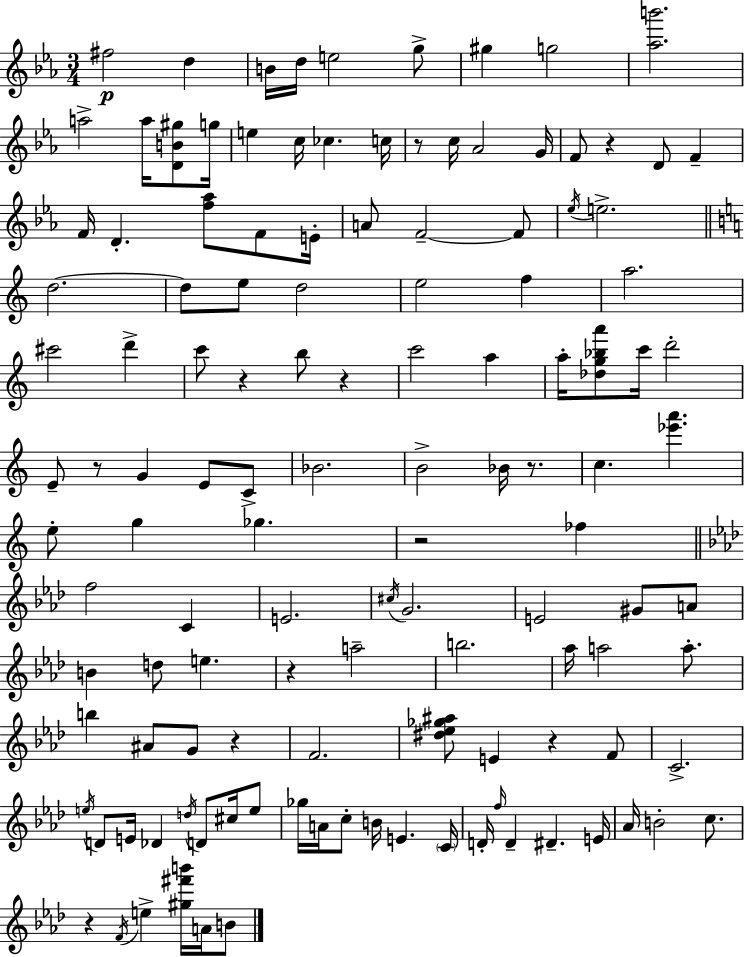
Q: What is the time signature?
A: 3/4